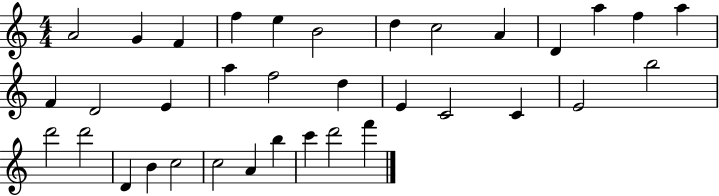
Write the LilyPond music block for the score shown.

{
  \clef treble
  \numericTimeSignature
  \time 4/4
  \key c \major
  a'2 g'4 f'4 | f''4 e''4 b'2 | d''4 c''2 a'4 | d'4 a''4 f''4 a''4 | \break f'4 d'2 e'4 | a''4 f''2 d''4 | e'4 c'2 c'4 | e'2 b''2 | \break d'''2 d'''2 | d'4 b'4 c''2 | c''2 a'4 b''4 | c'''4 d'''2 f'''4 | \break \bar "|."
}